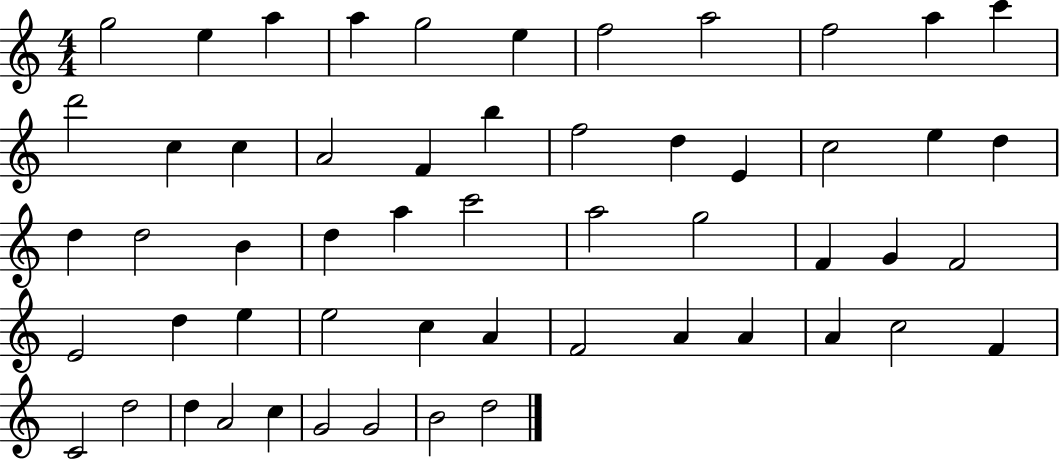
G5/h E5/q A5/q A5/q G5/h E5/q F5/h A5/h F5/h A5/q C6/q D6/h C5/q C5/q A4/h F4/q B5/q F5/h D5/q E4/q C5/h E5/q D5/q D5/q D5/h B4/q D5/q A5/q C6/h A5/h G5/h F4/q G4/q F4/h E4/h D5/q E5/q E5/h C5/q A4/q F4/h A4/q A4/q A4/q C5/h F4/q C4/h D5/h D5/q A4/h C5/q G4/h G4/h B4/h D5/h